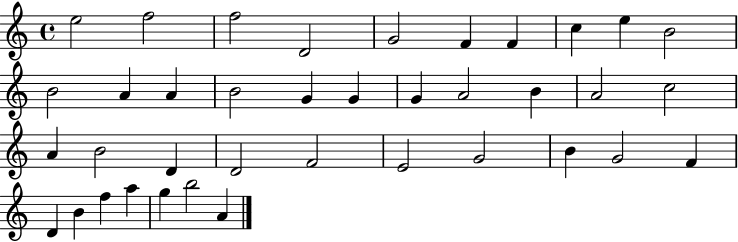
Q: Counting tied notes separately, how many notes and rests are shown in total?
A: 38